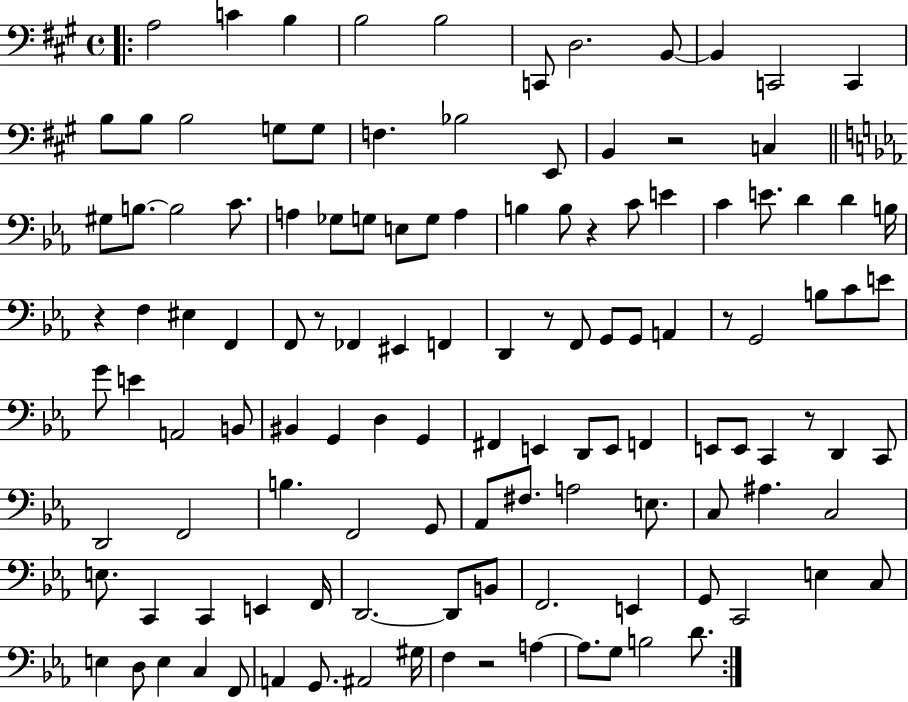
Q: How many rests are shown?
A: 8